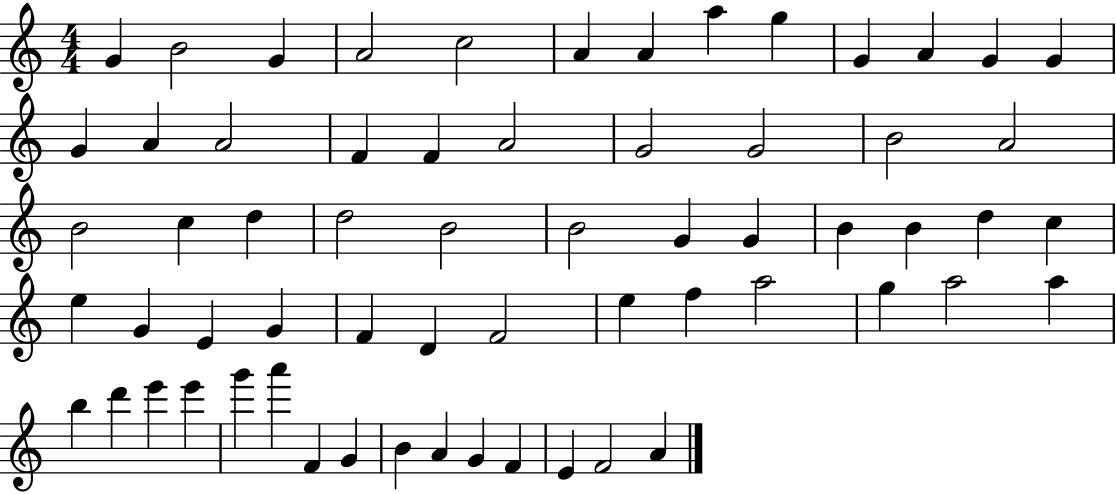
{
  \clef treble
  \numericTimeSignature
  \time 4/4
  \key c \major
  g'4 b'2 g'4 | a'2 c''2 | a'4 a'4 a''4 g''4 | g'4 a'4 g'4 g'4 | \break g'4 a'4 a'2 | f'4 f'4 a'2 | g'2 g'2 | b'2 a'2 | \break b'2 c''4 d''4 | d''2 b'2 | b'2 g'4 g'4 | b'4 b'4 d''4 c''4 | \break e''4 g'4 e'4 g'4 | f'4 d'4 f'2 | e''4 f''4 a''2 | g''4 a''2 a''4 | \break b''4 d'''4 e'''4 e'''4 | g'''4 a'''4 f'4 g'4 | b'4 a'4 g'4 f'4 | e'4 f'2 a'4 | \break \bar "|."
}